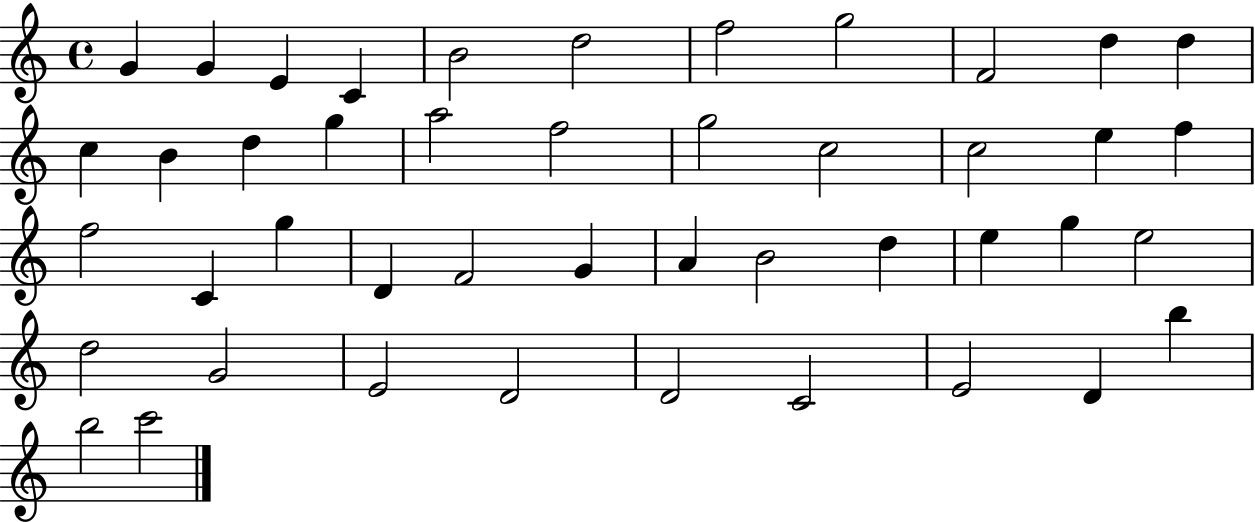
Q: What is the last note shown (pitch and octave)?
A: C6